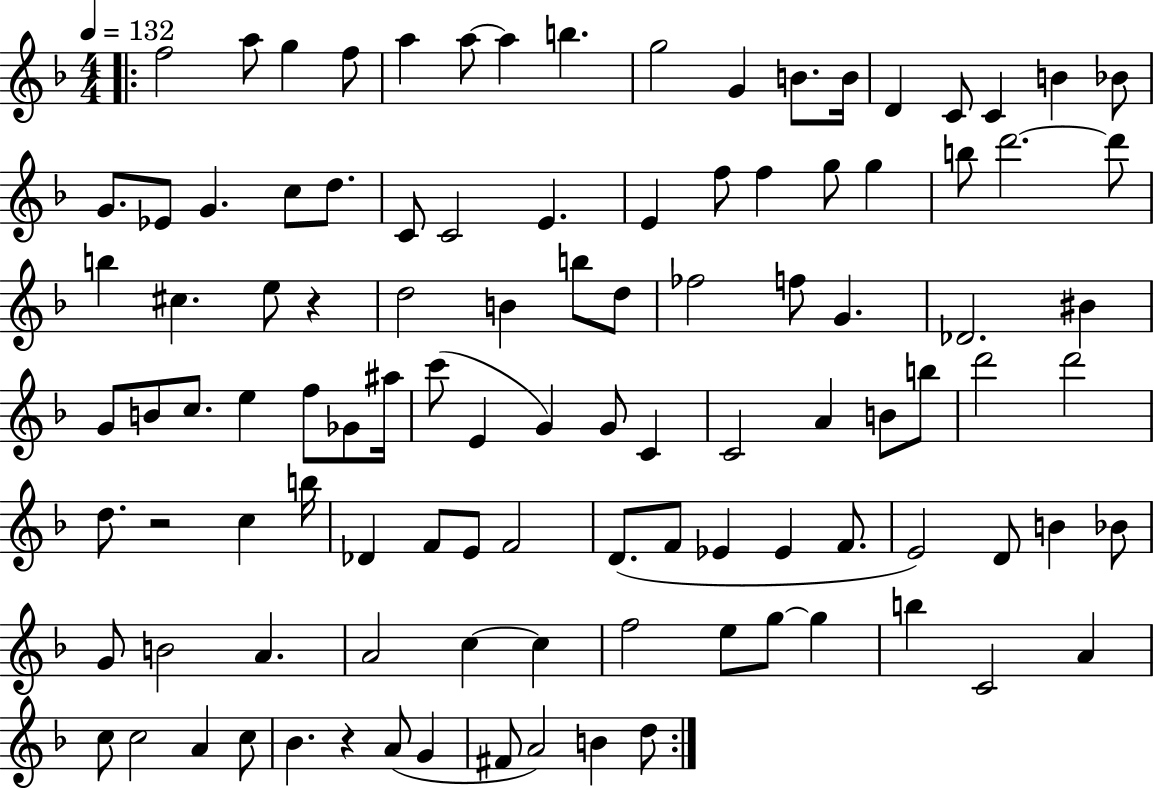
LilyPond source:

{
  \clef treble
  \numericTimeSignature
  \time 4/4
  \key f \major
  \tempo 4 = 132
  \repeat volta 2 { \bar ".|:" f''2 a''8 g''4 f''8 | a''4 a''8~ a''4 b''4. | g''2 g'4 b'8. b'16 | d'4 c'8 c'4 b'4 bes'8 | \break g'8. ees'8 g'4. c''8 d''8. | c'8 c'2 e'4. | e'4 f''8 f''4 g''8 g''4 | b''8 d'''2.~ d'''8 | \break b''4 cis''4. e''8 r4 | d''2 b'4 b''8 d''8 | fes''2 f''8 g'4. | des'2. bis'4 | \break g'8 b'8 c''8. e''4 f''8 ges'8 ais''16 | c'''8( e'4 g'4) g'8 c'4 | c'2 a'4 b'8 b''8 | d'''2 d'''2 | \break d''8. r2 c''4 b''16 | des'4 f'8 e'8 f'2 | d'8.( f'8 ees'4 ees'4 f'8. | e'2) d'8 b'4 bes'8 | \break g'8 b'2 a'4. | a'2 c''4~ c''4 | f''2 e''8 g''8~ g''4 | b''4 c'2 a'4 | \break c''8 c''2 a'4 c''8 | bes'4. r4 a'8( g'4 | fis'8 a'2) b'4 d''8 | }
}